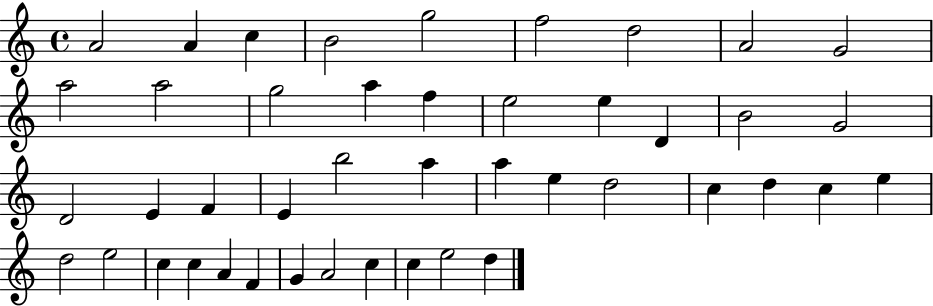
X:1
T:
M:C
L:1/8
K:C
A4 A2 c2 | B4 g4 | f4 d4 | A4 G4 |
a4 a4 | g4 a2 f2 | e4 e2 D2 | B4 G4 |
D4 E2 F2 | E2 b4 a2 | a2 e2 d4 | c2 d2 c2 e2 |
d4 e4 | c2 c2 A2 F2 | G2 A4 c2 | c2 e4 d2 |]